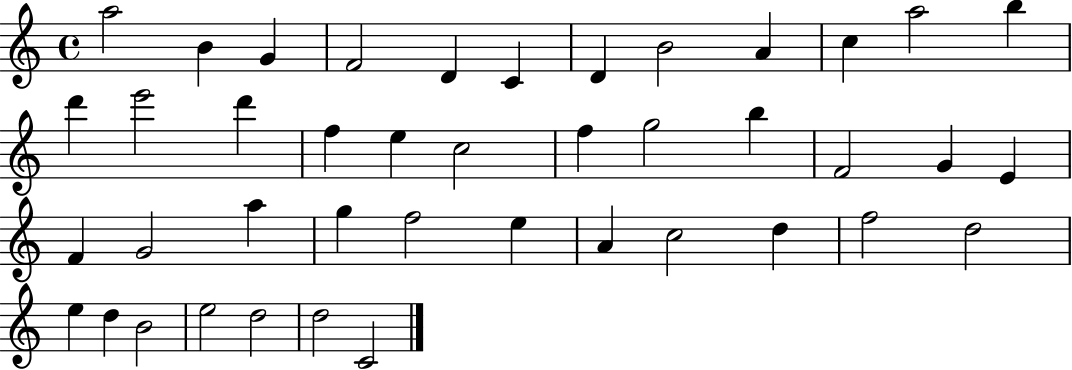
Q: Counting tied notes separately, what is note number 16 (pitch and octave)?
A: F5